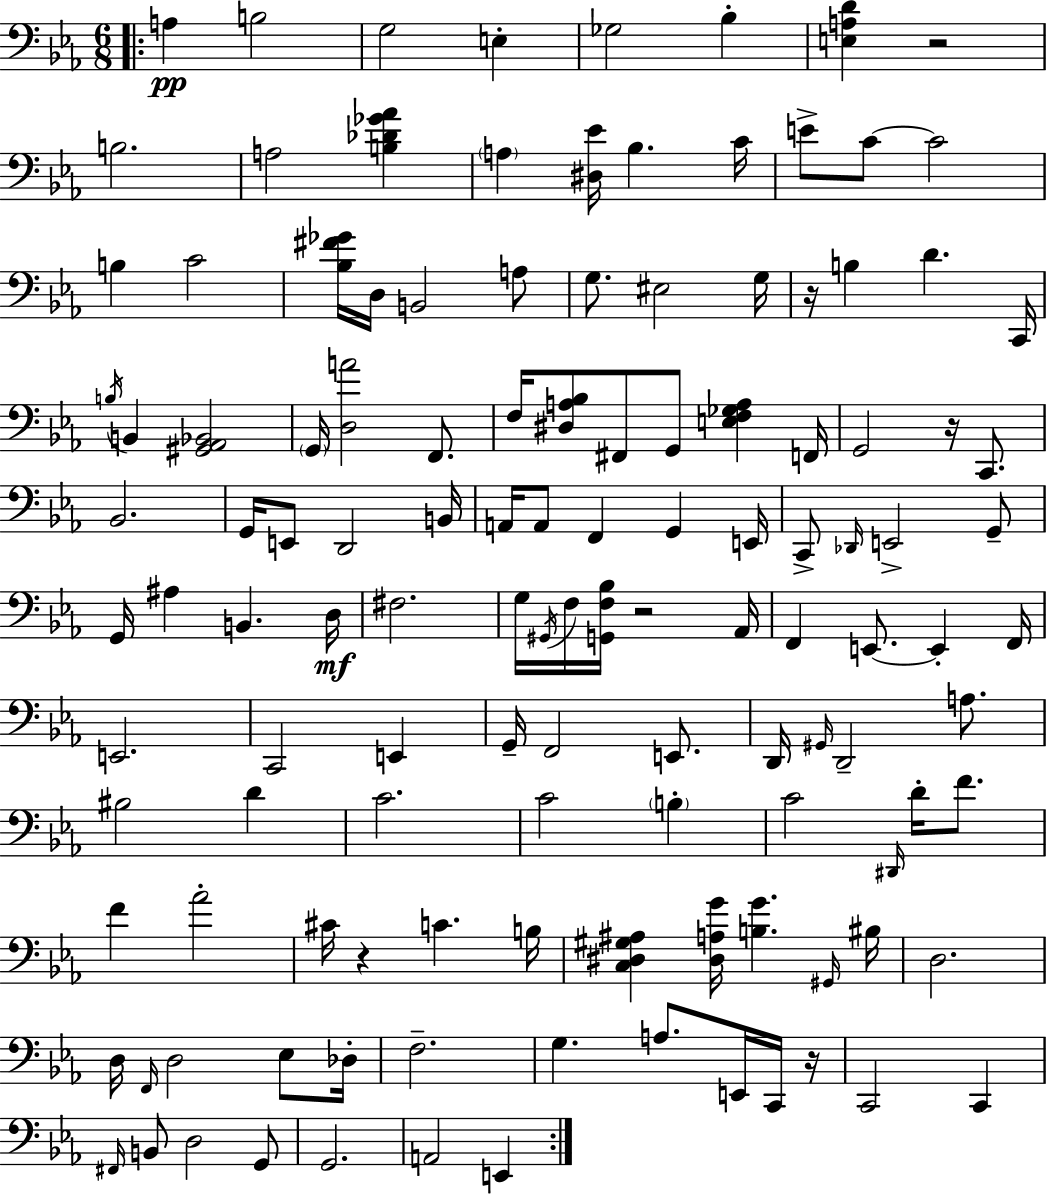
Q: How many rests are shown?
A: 6